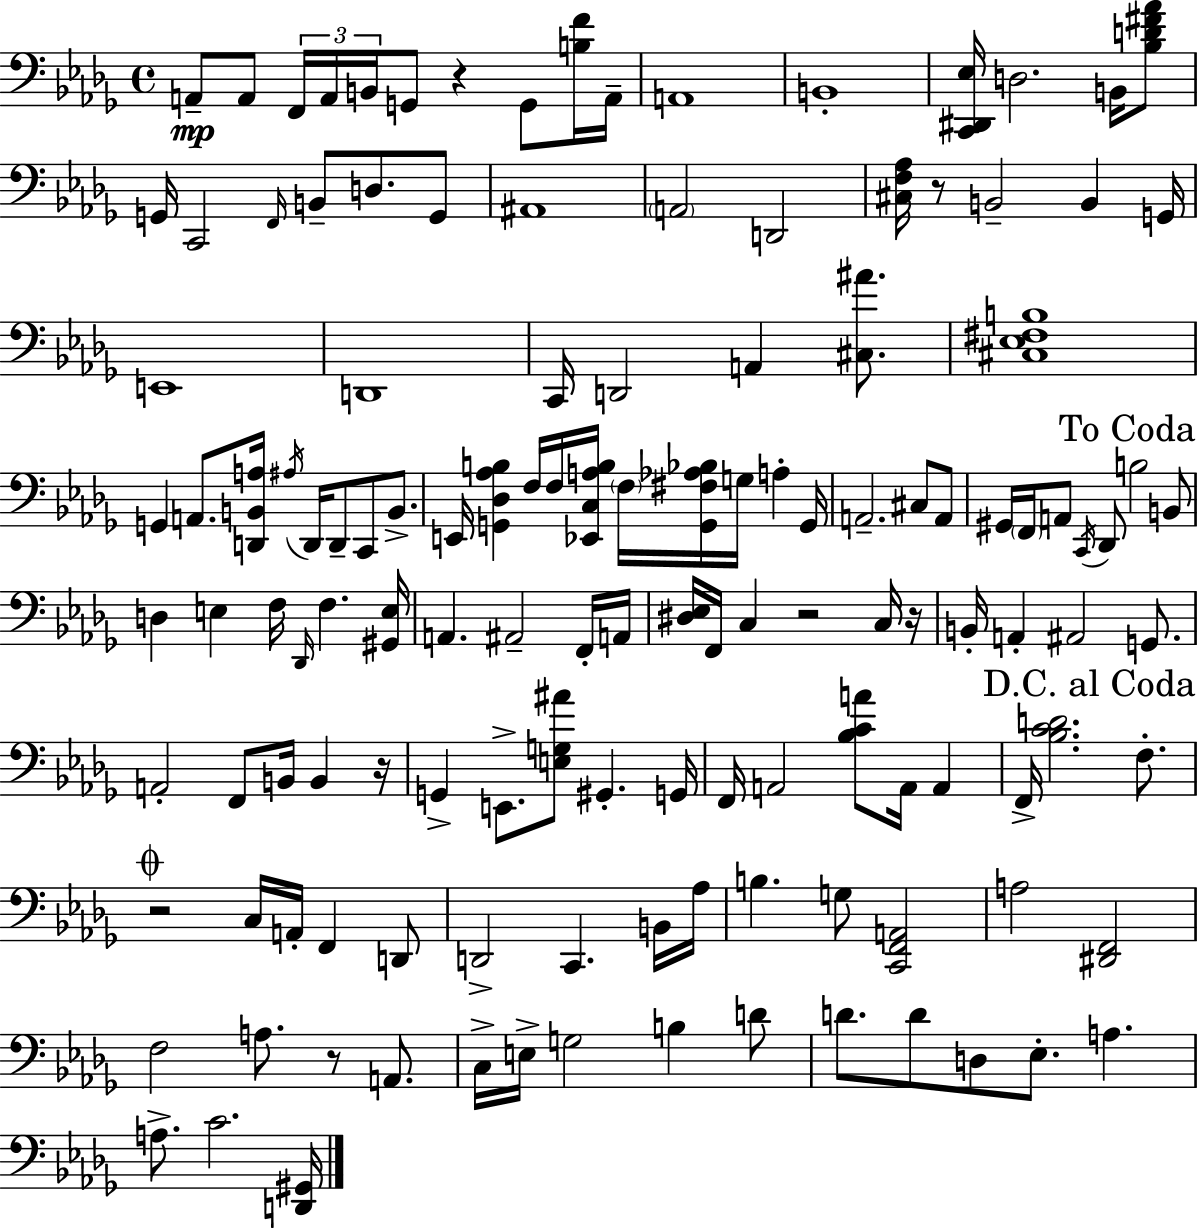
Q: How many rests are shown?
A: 7